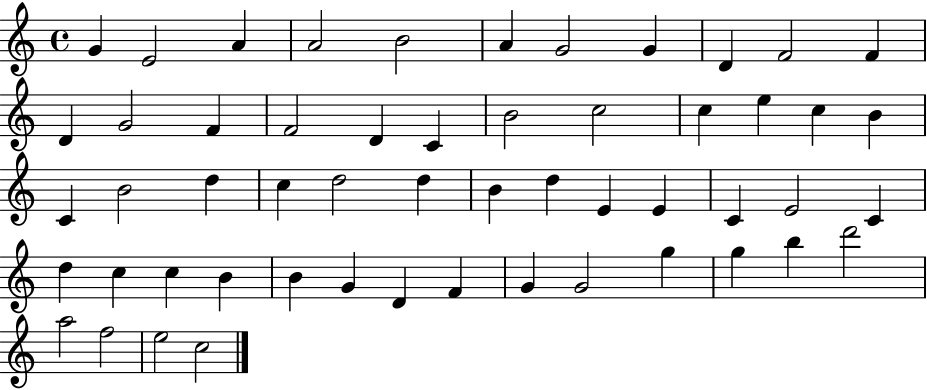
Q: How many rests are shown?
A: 0